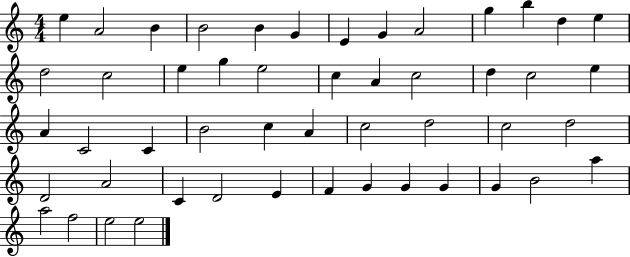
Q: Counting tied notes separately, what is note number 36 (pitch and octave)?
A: A4